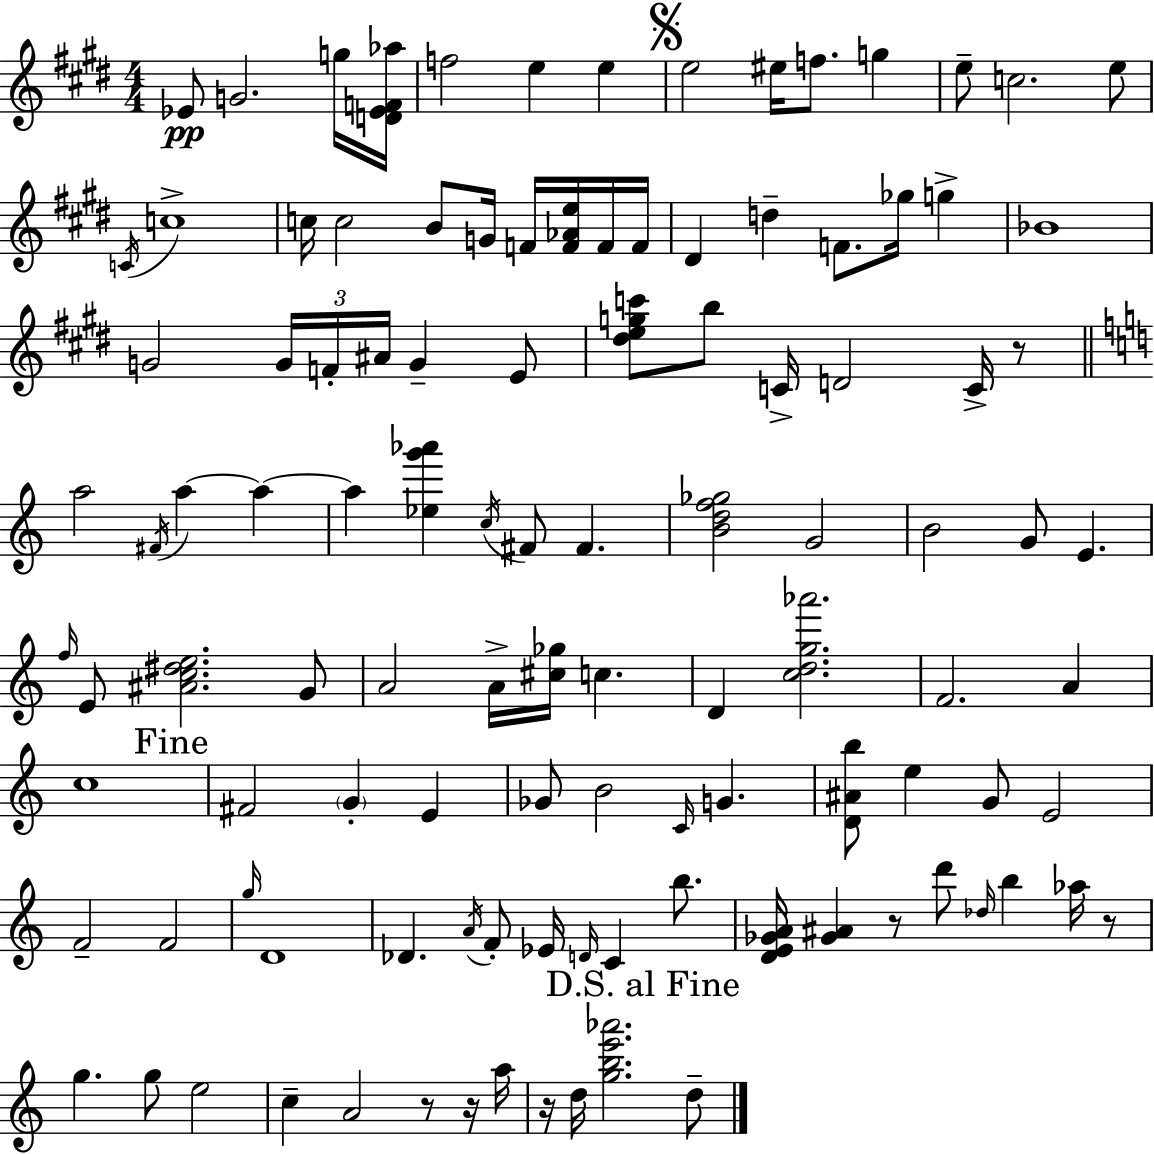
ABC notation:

X:1
T:
M:4/4
L:1/8
K:E
!pp!_E =G6 =g/2 [=D_E=F_a]/2 | =f4 e2 e2 !segno!| e4 ^e/2 =f3/2 =g2 | !tenuto!e =c6 e |
{/=C/2} !accent!=c8 | =c/2 =c4 B =G/2 =F/2 [=F_Ae]/2 =F/2 =F/2 | D2 !tenuto!=d2 =F3/2 _g/2 !accent!=g2 | _B8 |
=G4 (3=G/2 .=F/2 ^A/2 !tenuto!=G2 E | [de=g=c'] b !accent!=C/2 =D4 !accent!=C/2 z ||
K:C
a4 {/^F/2} a2- a2- | a2 [_eg'_a']2 {/c/2} ^F ^F3 | [Bdf_g]4 =G4 | B4 G E3 |
{f/2} E [^Ac^de]6 G | A4 !accent!A/2 [^c_g]/2 =c3 | D2 [cdg_a']6 | F6 A2 |
c8 "^Fine"| ^F4 .G2 E2 | _G B4 {C/2} =G3 | [D^Ab] e2 G E4 |
!tenuto!F4 F4 | {g/2} D8 | _D3 {/A/2} .F _E/2 {=D/2} C2 b3/2 | [DE_GA]/2 [_G^A]2 z d' {_d/2} b2 _a/2 z |
g3 g e4 | !tenuto!c2 A4 z z/2 a/2 | z/2 d/2 [gbe'_a']6 !tenuto!d "^D.S. al Fine"|]